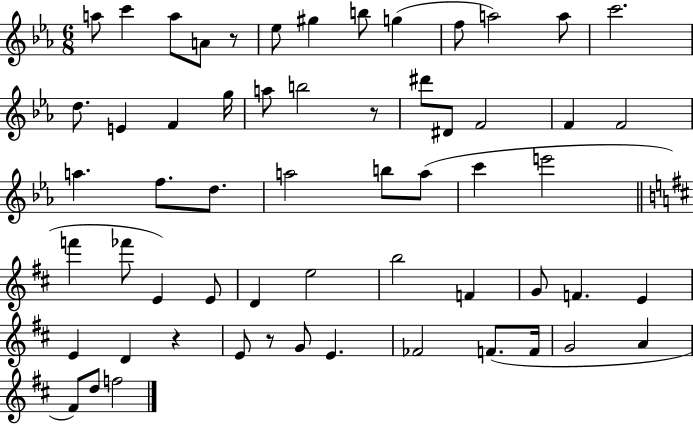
{
  \clef treble
  \numericTimeSignature
  \time 6/8
  \key ees \major
  a''8 c'''4 a''8 a'8 r8 | ees''8 gis''4 b''8 g''4( | f''8 a''2) a''8 | c'''2. | \break d''8. e'4 f'4 g''16 | a''8 b''2 r8 | dis'''8 dis'8 f'2 | f'4 f'2 | \break a''4. f''8. d''8. | a''2 b''8 a''8( | c'''4 e'''2 | \bar "||" \break \key d \major f'''4 fes'''8 e'4) e'8 | d'4 e''2 | b''2 f'4 | g'8 f'4. e'4 | \break e'4 d'4 r4 | e'8 r8 g'8 e'4. | fes'2 f'8.( f'16 | g'2 a'4 | \break fis'8) d''8 f''2 | \bar "|."
}